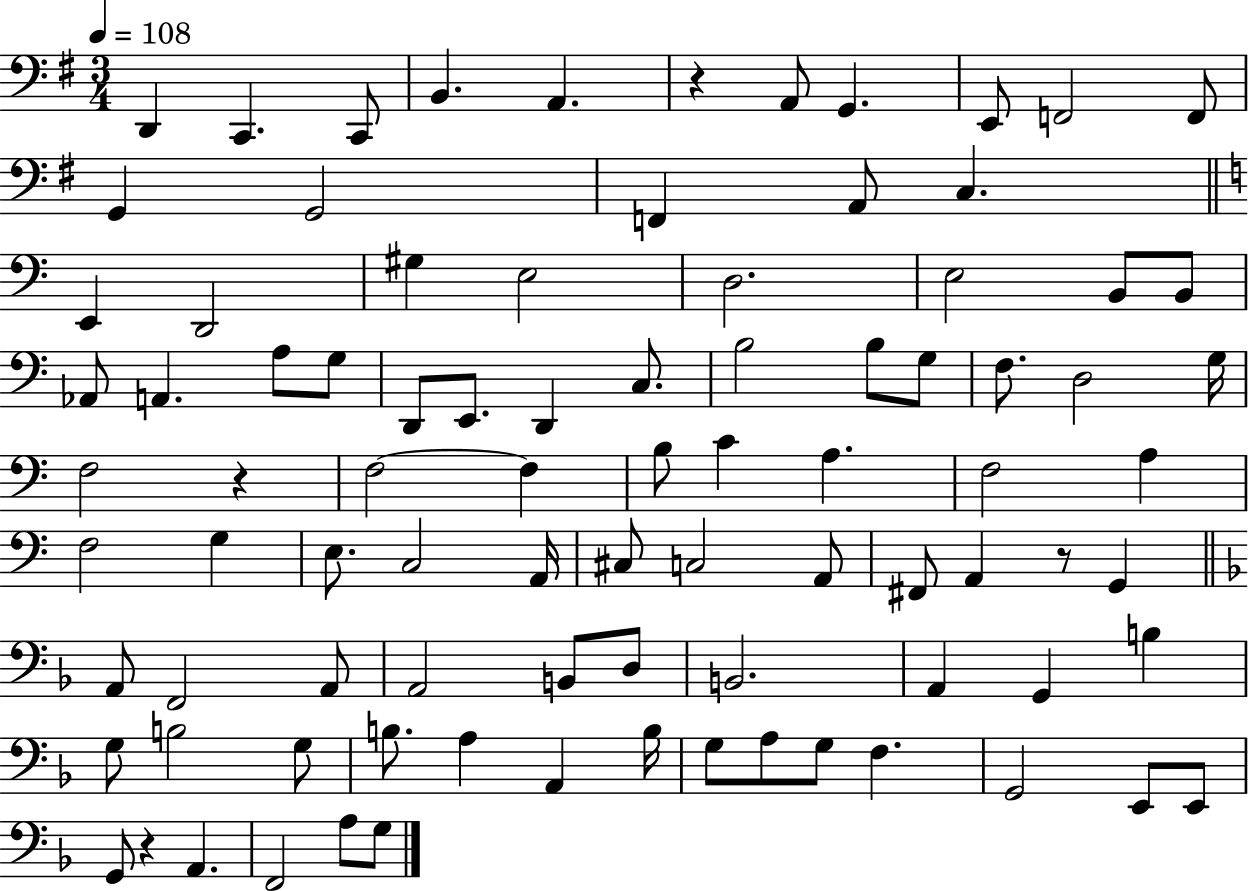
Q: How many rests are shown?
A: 4